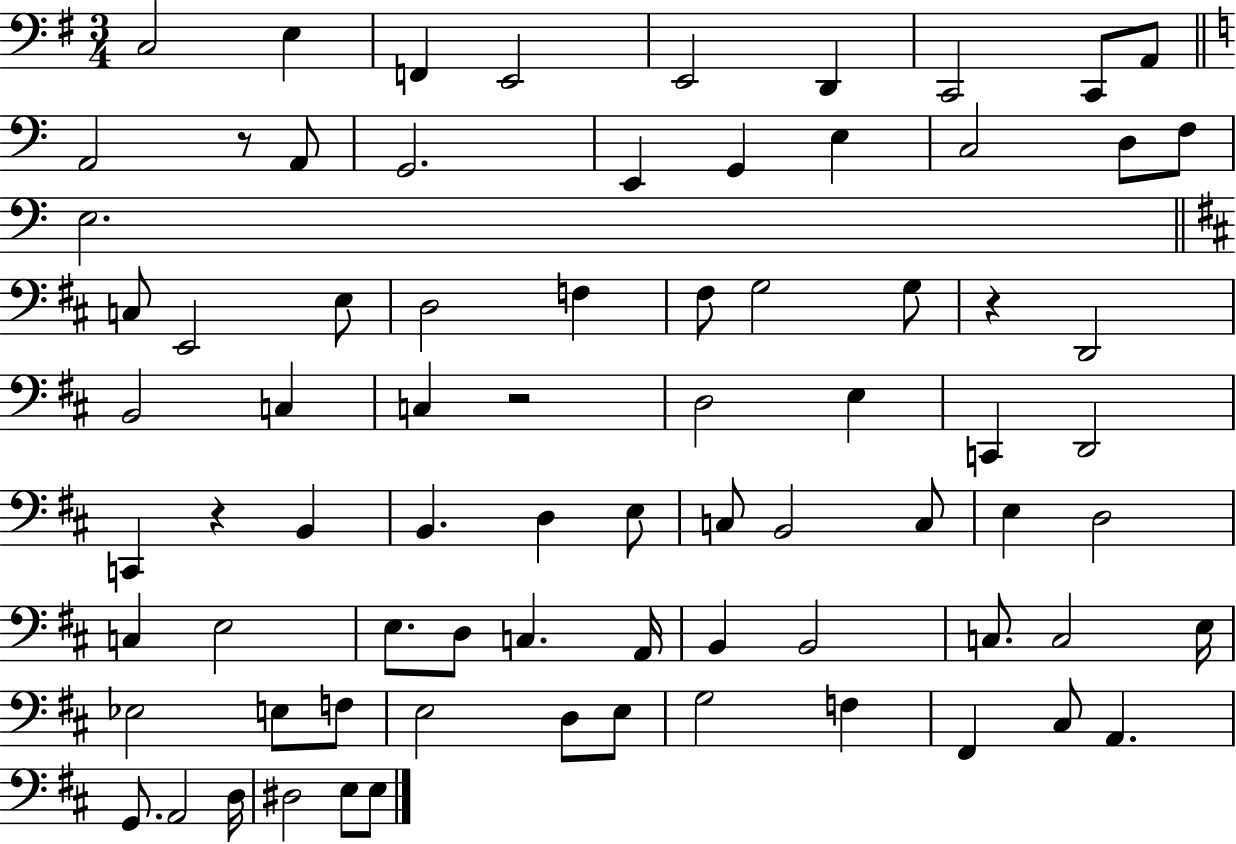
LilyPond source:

{
  \clef bass
  \numericTimeSignature
  \time 3/4
  \key g \major
  c2 e4 | f,4 e,2 | e,2 d,4 | c,2 c,8 a,8 | \break \bar "||" \break \key c \major a,2 r8 a,8 | g,2. | e,4 g,4 e4 | c2 d8 f8 | \break e2. | \bar "||" \break \key d \major c8 e,2 e8 | d2 f4 | fis8 g2 g8 | r4 d,2 | \break b,2 c4 | c4 r2 | d2 e4 | c,4 d,2 | \break c,4 r4 b,4 | b,4. d4 e8 | c8 b,2 c8 | e4 d2 | \break c4 e2 | e8. d8 c4. a,16 | b,4 b,2 | c8. c2 e16 | \break ees2 e8 f8 | e2 d8 e8 | g2 f4 | fis,4 cis8 a,4. | \break g,8. a,2 d16 | dis2 e8 e8 | \bar "|."
}